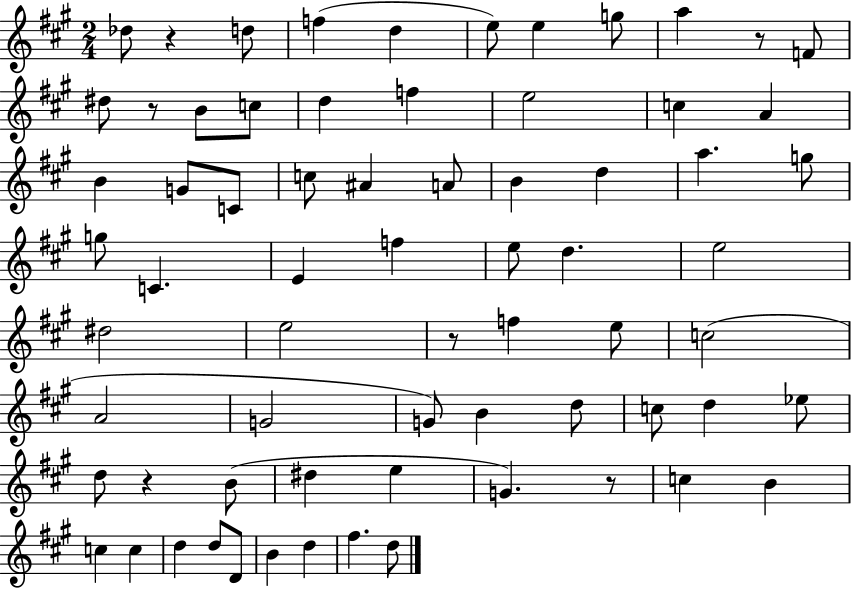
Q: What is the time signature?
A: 2/4